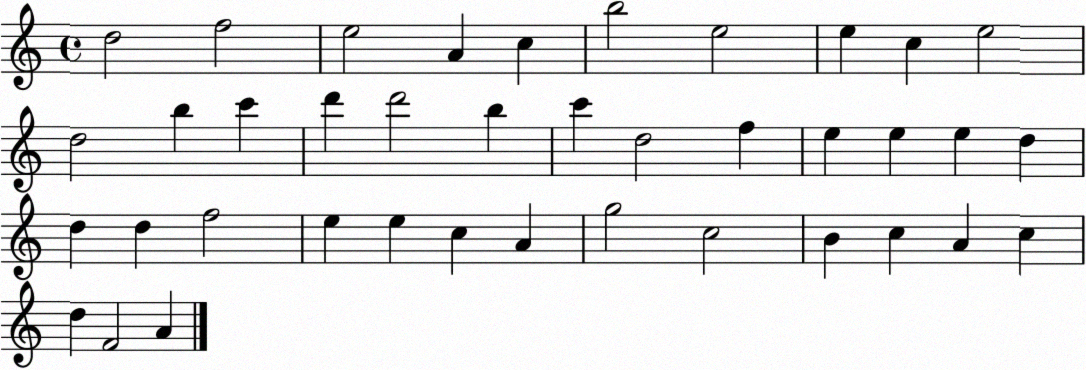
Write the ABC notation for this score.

X:1
T:
M:C
L:1/8
K:C
d4 f4 | e4 A2 c2 | b4 e4 | e2 c2 e4 |
d4 b2 c'2 | d'2 d'4 b2 | c'2 d4 f2 | e2 e2 e2 d2 |
d2 d2 f4 | e2 e2 c2 A2 | g4 c4 | B2 c2 A2 c2 |
d2 F4 A2 |]